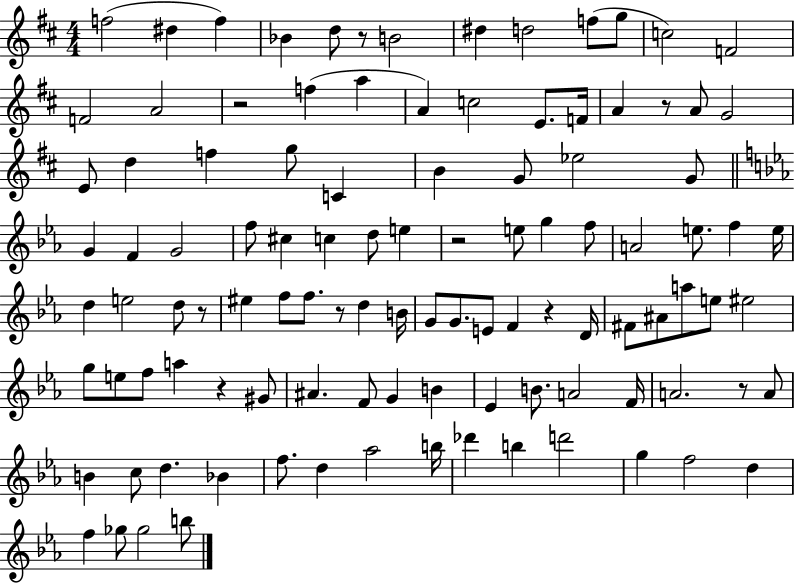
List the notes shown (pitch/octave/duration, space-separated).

F5/h D#5/q F5/q Bb4/q D5/e R/e B4/h D#5/q D5/h F5/e G5/e C5/h F4/h F4/h A4/h R/h F5/q A5/q A4/q C5/h E4/e. F4/s A4/q R/e A4/e G4/h E4/e D5/q F5/q G5/e C4/q B4/q G4/e Eb5/h G4/e G4/q F4/q G4/h F5/e C#5/q C5/q D5/e E5/q R/h E5/e G5/q F5/e A4/h E5/e. F5/q E5/s D5/q E5/h D5/e R/e E#5/q F5/e F5/e. R/e D5/q B4/s G4/e G4/e. E4/e F4/q R/q D4/s F#4/e A#4/e A5/e E5/e E#5/h G5/e E5/e F5/e A5/q R/q G#4/e A#4/q. F4/e G4/q B4/q Eb4/q B4/e. A4/h F4/s A4/h. R/e A4/e B4/q C5/e D5/q. Bb4/q F5/e. D5/q Ab5/h B5/s Db6/q B5/q D6/h G5/q F5/h D5/q F5/q Gb5/e Gb5/h B5/e